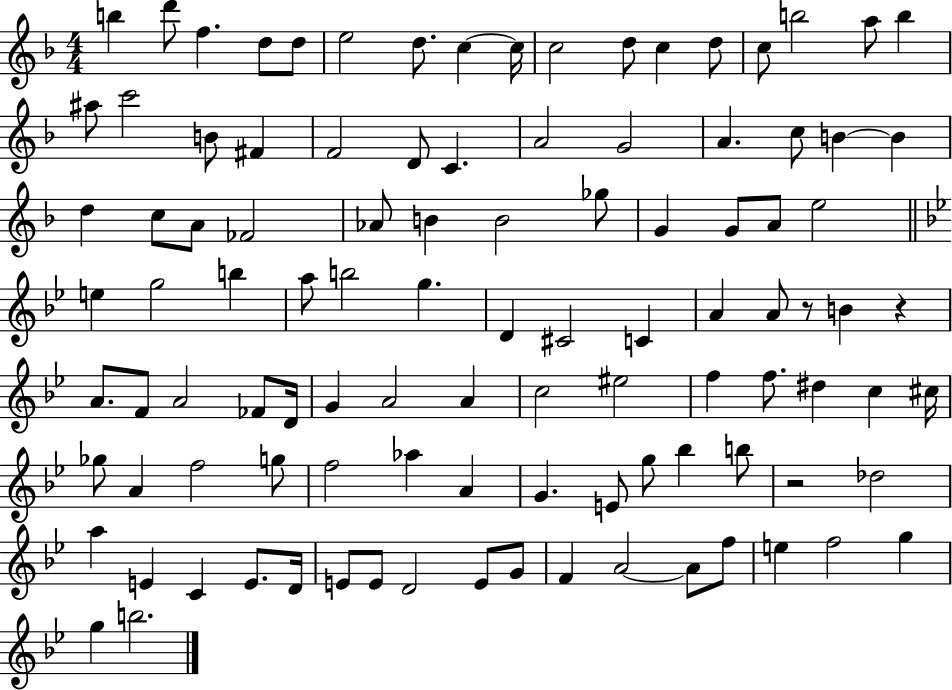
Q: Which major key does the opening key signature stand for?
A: F major